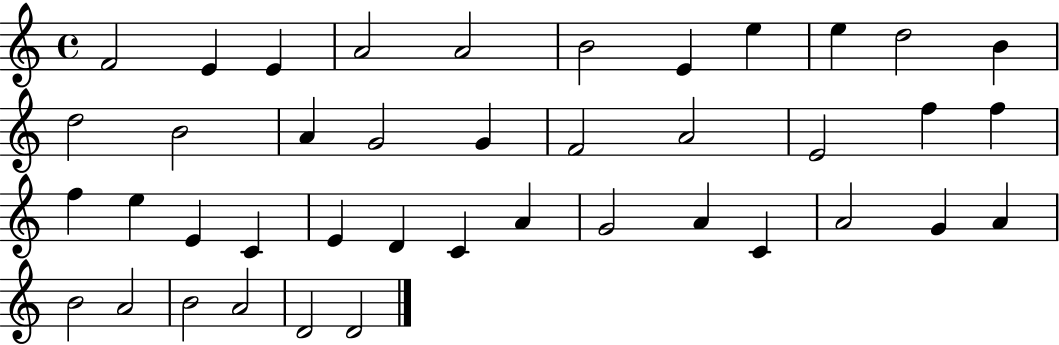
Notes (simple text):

F4/h E4/q E4/q A4/h A4/h B4/h E4/q E5/q E5/q D5/h B4/q D5/h B4/h A4/q G4/h G4/q F4/h A4/h E4/h F5/q F5/q F5/q E5/q E4/q C4/q E4/q D4/q C4/q A4/q G4/h A4/q C4/q A4/h G4/q A4/q B4/h A4/h B4/h A4/h D4/h D4/h